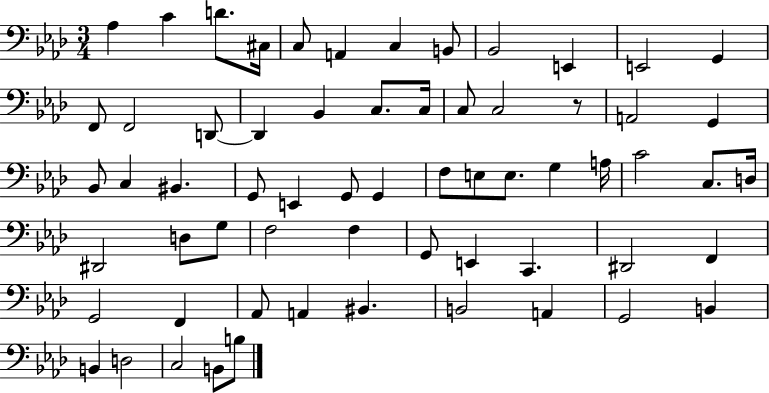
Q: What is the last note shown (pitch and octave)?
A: B3